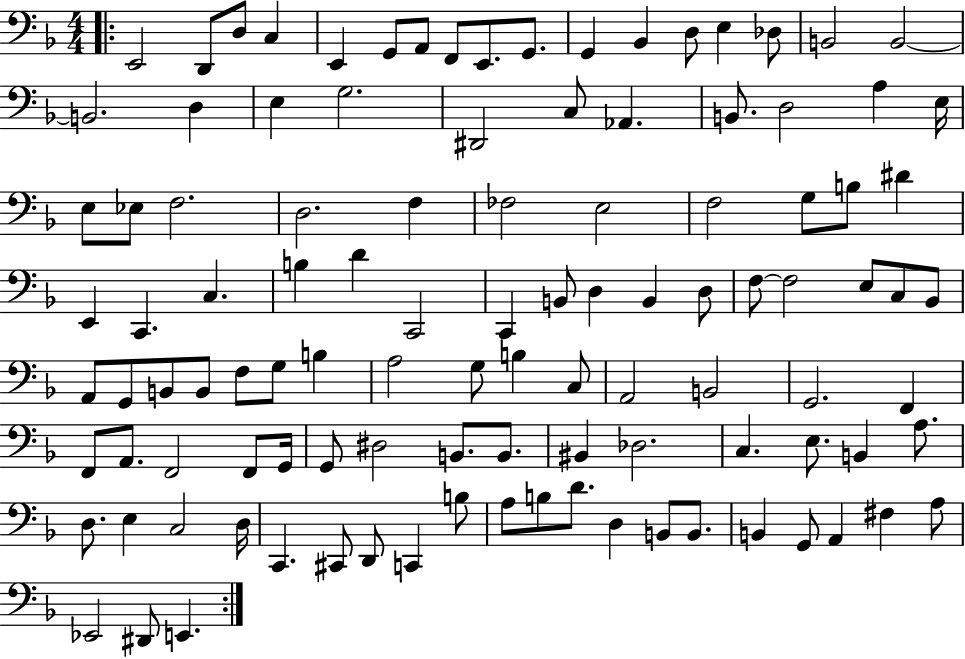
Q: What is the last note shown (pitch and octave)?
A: E2